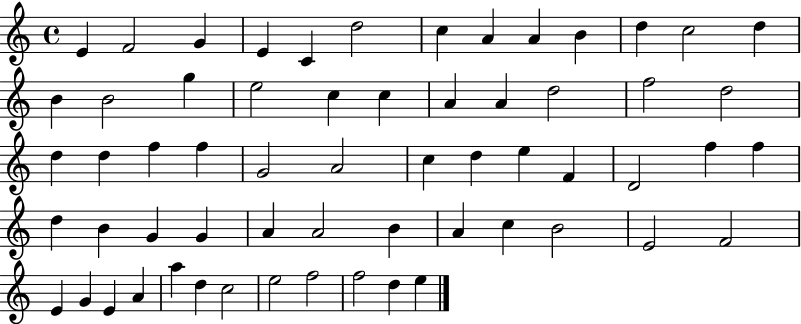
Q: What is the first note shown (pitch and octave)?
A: E4